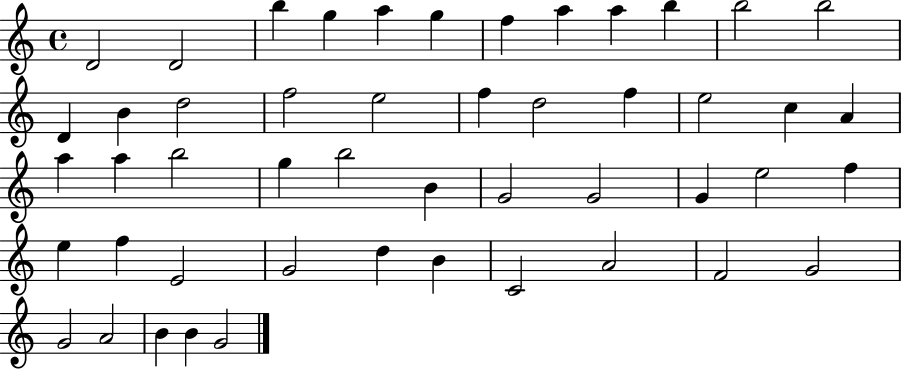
D4/h D4/h B5/q G5/q A5/q G5/q F5/q A5/q A5/q B5/q B5/h B5/h D4/q B4/q D5/h F5/h E5/h F5/q D5/h F5/q E5/h C5/q A4/q A5/q A5/q B5/h G5/q B5/h B4/q G4/h G4/h G4/q E5/h F5/q E5/q F5/q E4/h G4/h D5/q B4/q C4/h A4/h F4/h G4/h G4/h A4/h B4/q B4/q G4/h